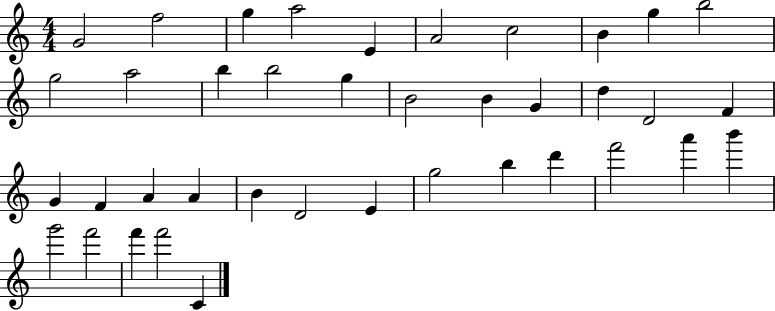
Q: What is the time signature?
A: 4/4